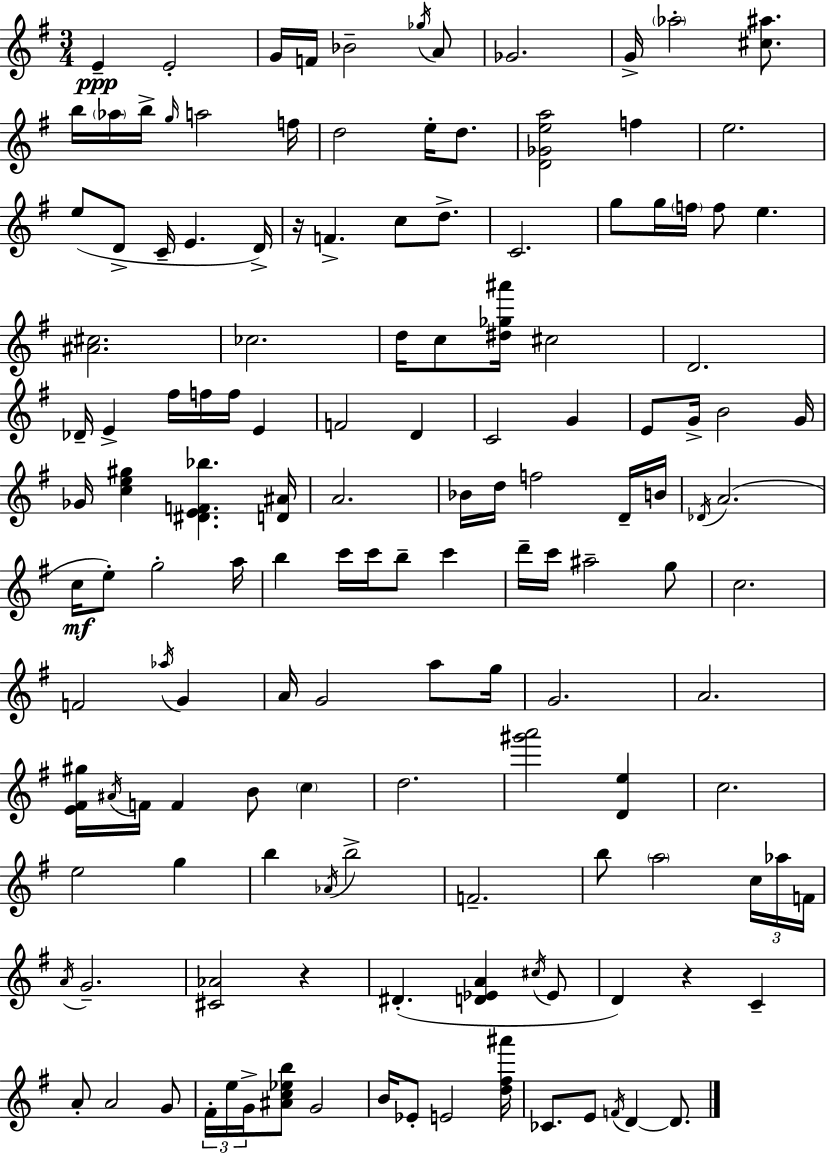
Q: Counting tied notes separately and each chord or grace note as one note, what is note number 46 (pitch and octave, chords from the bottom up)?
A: E4